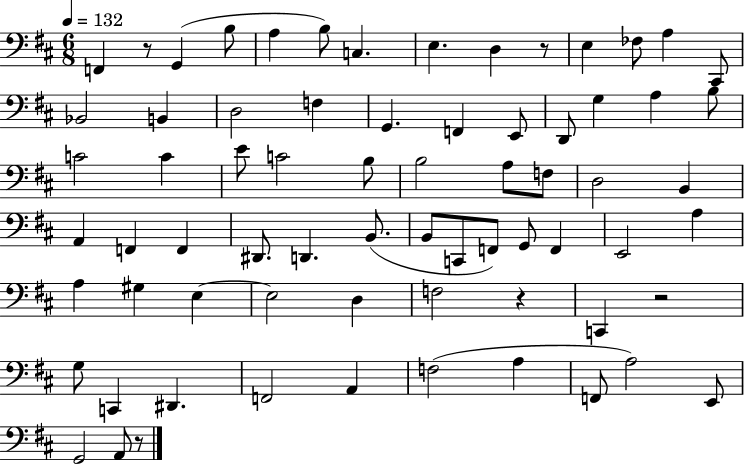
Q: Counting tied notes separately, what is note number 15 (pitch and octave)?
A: D3